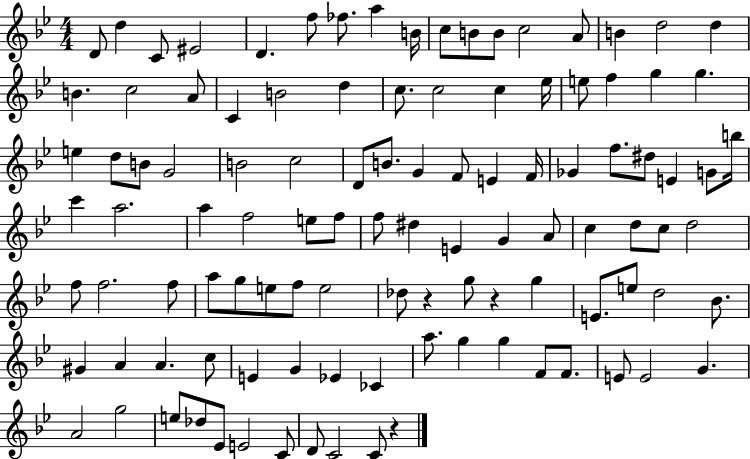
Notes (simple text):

D4/e D5/q C4/e E#4/h D4/q. F5/e Fb5/e. A5/q B4/s C5/e B4/e B4/e C5/h A4/e B4/q D5/h D5/q B4/q. C5/h A4/e C4/q B4/h D5/q C5/e. C5/h C5/q Eb5/s E5/e F5/q G5/q G5/q. E5/q D5/e B4/e G4/h B4/h C5/h D4/e B4/e. G4/q F4/e E4/q F4/s Gb4/q F5/e. D#5/e E4/q G4/e B5/s C6/q A5/h. A5/q F5/h E5/e F5/e F5/e D#5/q E4/q G4/q A4/e C5/q D5/e C5/e D5/h F5/e F5/h. F5/e A5/e G5/e E5/e F5/e E5/h Db5/e R/q G5/e R/q G5/q E4/e. E5/e D5/h Bb4/e. G#4/q A4/q A4/q. C5/e E4/q G4/q Eb4/q Cb4/q A5/e. G5/q G5/q F4/e F4/e. E4/e E4/h G4/q. A4/h G5/h E5/e Db5/e Eb4/e E4/h C4/e D4/e C4/h C4/e R/q